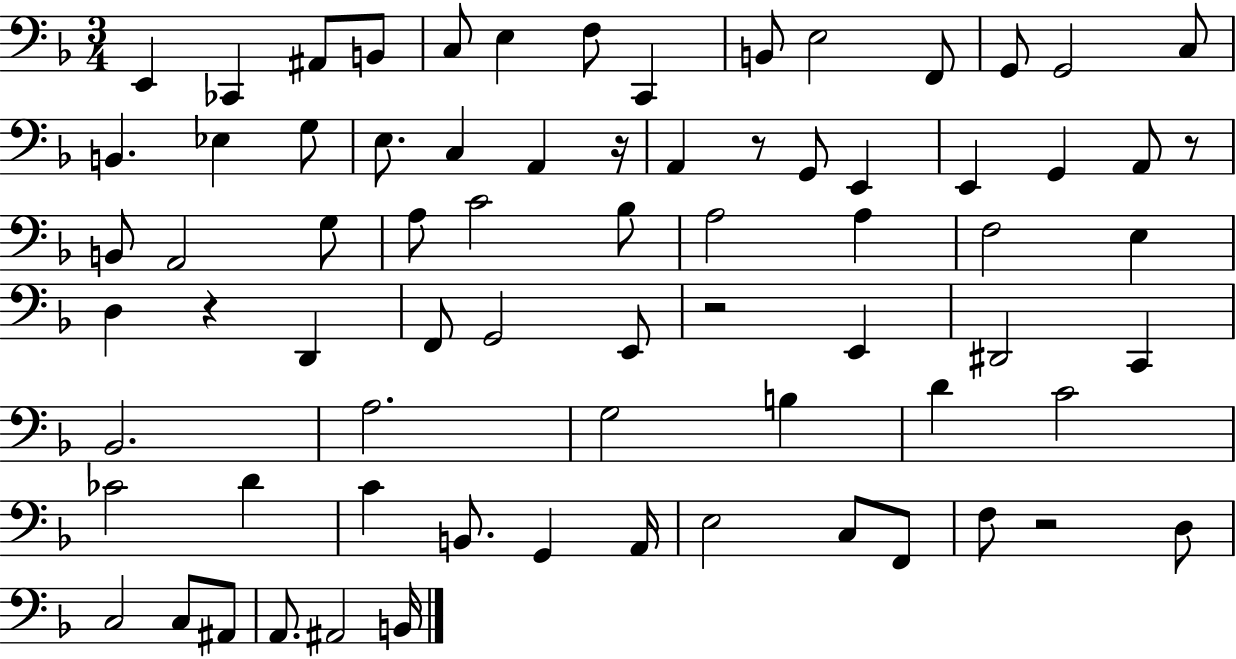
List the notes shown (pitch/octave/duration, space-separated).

E2/q Cb2/q A#2/e B2/e C3/e E3/q F3/e C2/q B2/e E3/h F2/e G2/e G2/h C3/e B2/q. Eb3/q G3/e E3/e. C3/q A2/q R/s A2/q R/e G2/e E2/q E2/q G2/q A2/e R/e B2/e A2/h G3/e A3/e C4/h Bb3/e A3/h A3/q F3/h E3/q D3/q R/q D2/q F2/e G2/h E2/e R/h E2/q D#2/h C2/q Bb2/h. A3/h. G3/h B3/q D4/q C4/h Cb4/h D4/q C4/q B2/e. G2/q A2/s E3/h C3/e F2/e F3/e R/h D3/e C3/h C3/e A#2/e A2/e. A#2/h B2/s